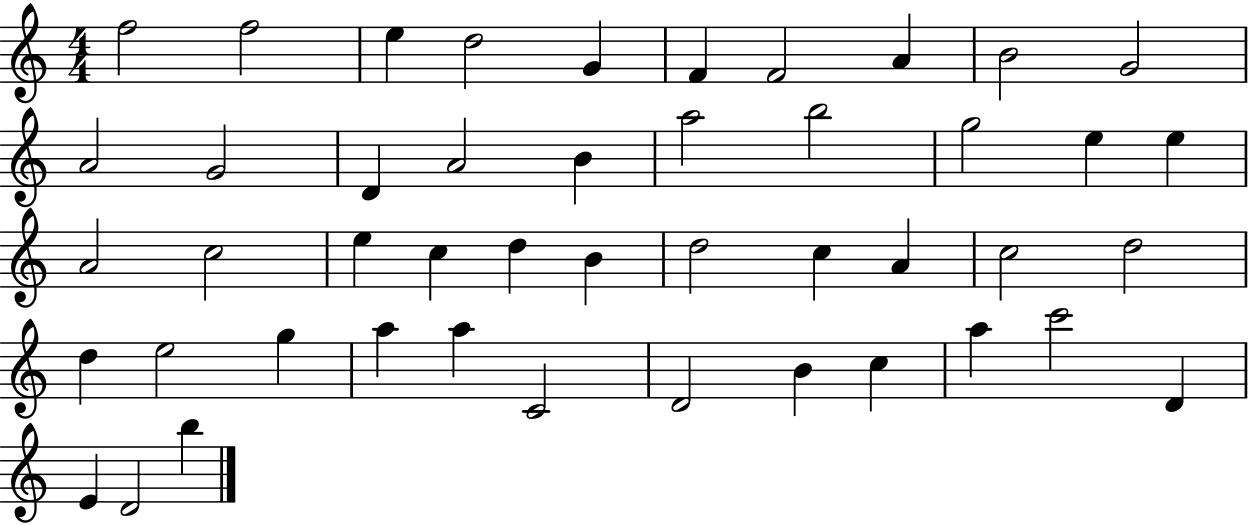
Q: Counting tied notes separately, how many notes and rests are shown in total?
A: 46